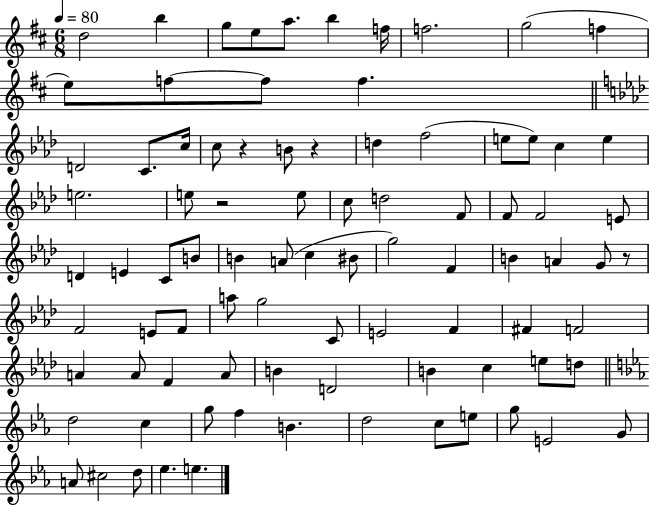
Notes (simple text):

D5/h B5/q G5/e E5/e A5/e. B5/q F5/s F5/h. G5/h F5/q E5/e F5/e F5/e F5/q. D4/h C4/e. C5/s C5/e R/q B4/e R/q D5/q F5/h E5/e E5/e C5/q E5/q E5/h. E5/e R/h E5/e C5/e D5/h F4/e F4/e F4/h E4/e D4/q E4/q C4/e B4/e B4/q A4/e C5/q B#4/e G5/h F4/q B4/q A4/q G4/e R/e F4/h E4/e F4/e A5/e G5/h C4/e E4/h F4/q F#4/q F4/h A4/q A4/e F4/q A4/e B4/q D4/h B4/q C5/q E5/e D5/e D5/h C5/q G5/e F5/q B4/q. D5/h C5/e E5/e G5/e E4/h G4/e A4/e C#5/h D5/e Eb5/q. E5/q.